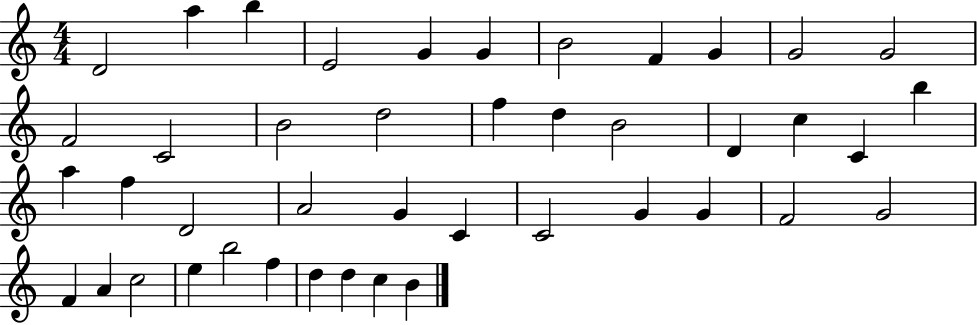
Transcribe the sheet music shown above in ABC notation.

X:1
T:
M:4/4
L:1/8
K:C
D4 a2 b2 | E4 G2 G2 | B4 F2 G2 | G4 G4 |
F4 C4 | B4 d4 | f2 d2 B4 | D2 c2 C2 b2 |
a2 f2 D4 | A4 G2 C2 | C4 G2 G2 | F4 G4 |
F2 A2 c4 | e2 b4 f2 | d2 d2 c2 B2 |]